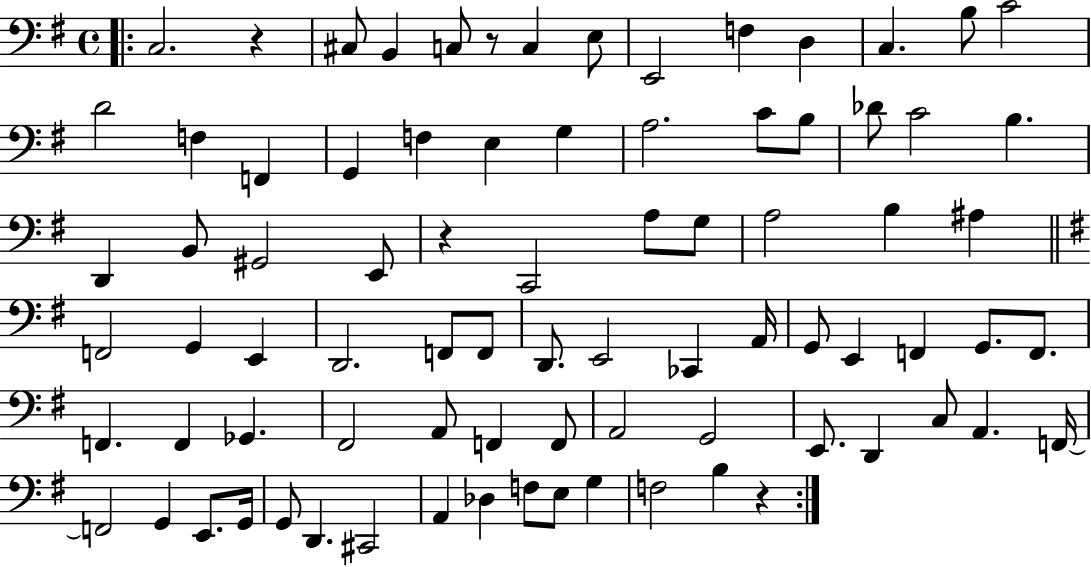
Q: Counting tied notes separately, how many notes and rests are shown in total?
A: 82